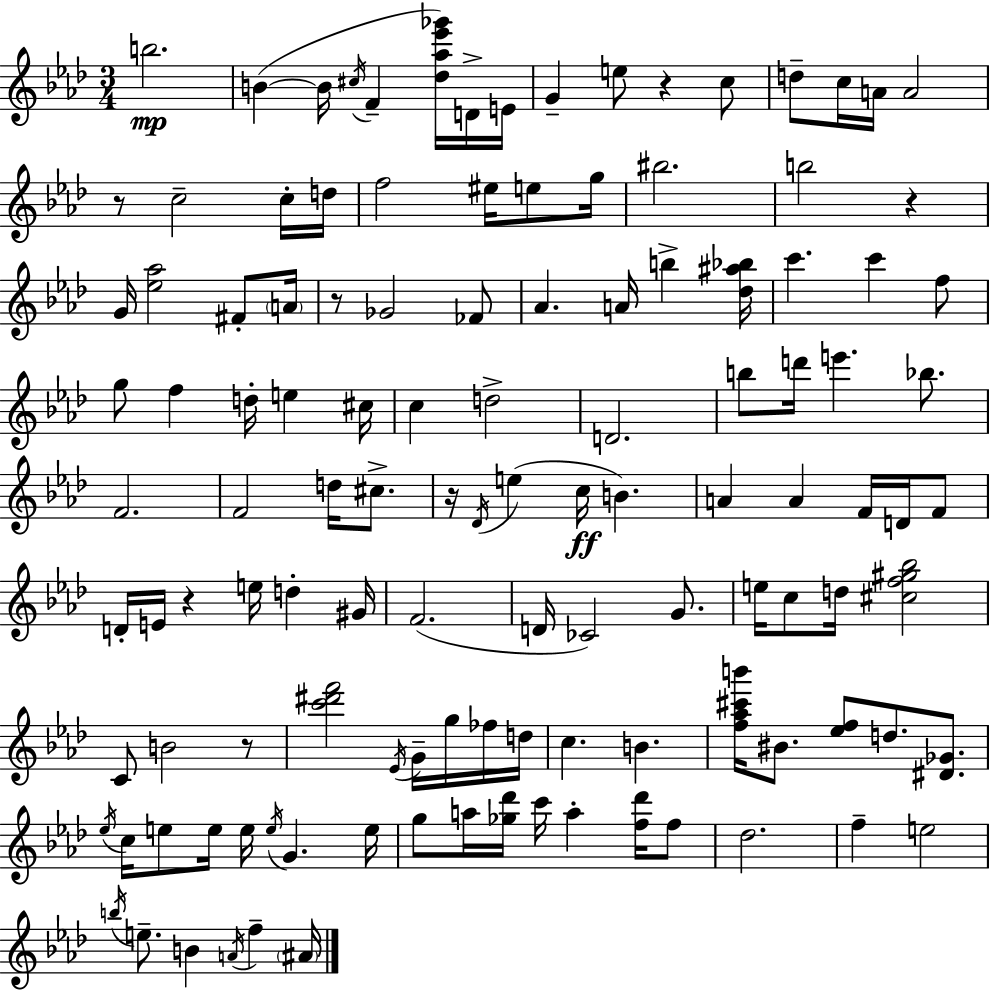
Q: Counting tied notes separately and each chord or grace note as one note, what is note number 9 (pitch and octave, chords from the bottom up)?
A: G4